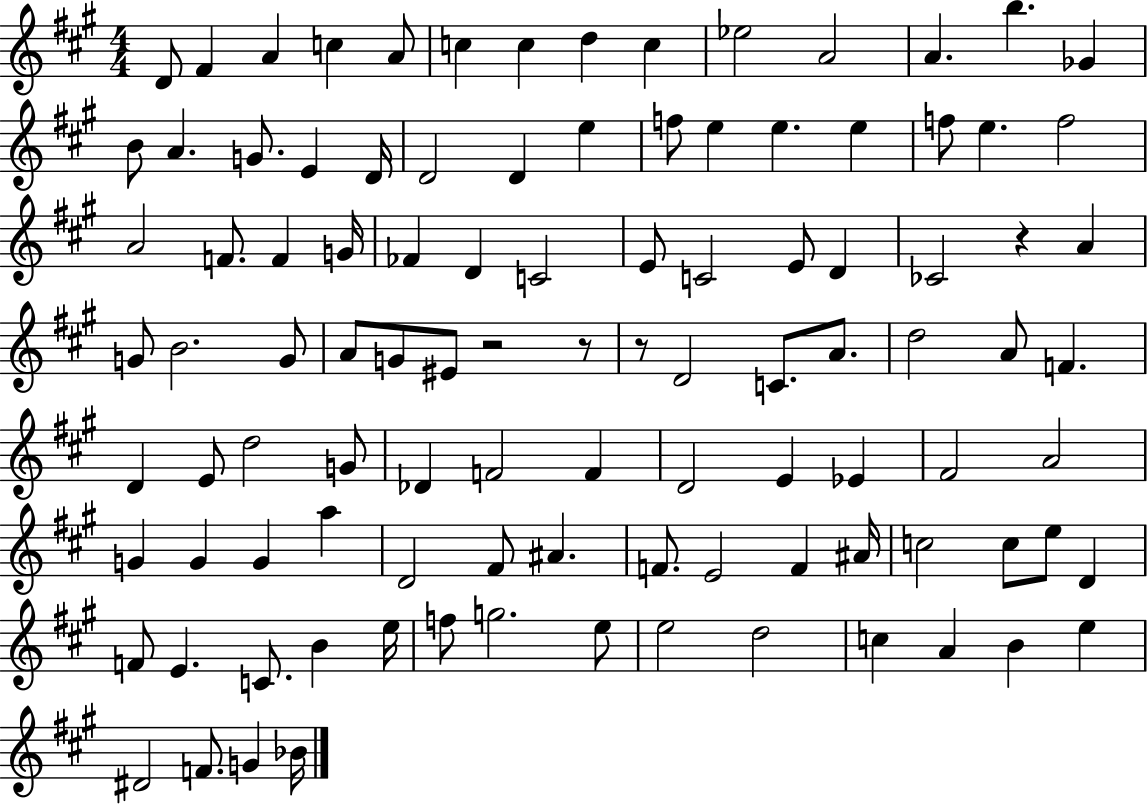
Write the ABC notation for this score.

X:1
T:
M:4/4
L:1/8
K:A
D F2 A2 =c2 A | =c2 =c2 d2 =c2 | _e4 A4 | A3 b3 _G2 |
B A3 =G3/2 E2 D/2 | D4 D2 e2 | =f e2 e3 e2 | =f e3 =f4 |
A4 =F3/2 =F2 =G/2 | _F2 D2 =C4 | E =C4 E D2 | _C4 z2 A2 |
=G B6 =G | A =G ^E z4 z | z D4 =C3/2 A3/2 | d4 A =F3 |
D2 E d4 =G | _D2 =F4 =F2 | D4 E2 _E2 | F4 A4 |
=G2 =G2 =G2 a2 | D4 F ^A3 | =F3/2 E4 =F2 ^A/2 | =c4 =c e D2 |
=F E3 =C3/2 B2 e/2 | =f =g6 e | e4 d4 | =c2 A2 B2 e2 |
^D4 =F3/2 =G2 _B/2 |]